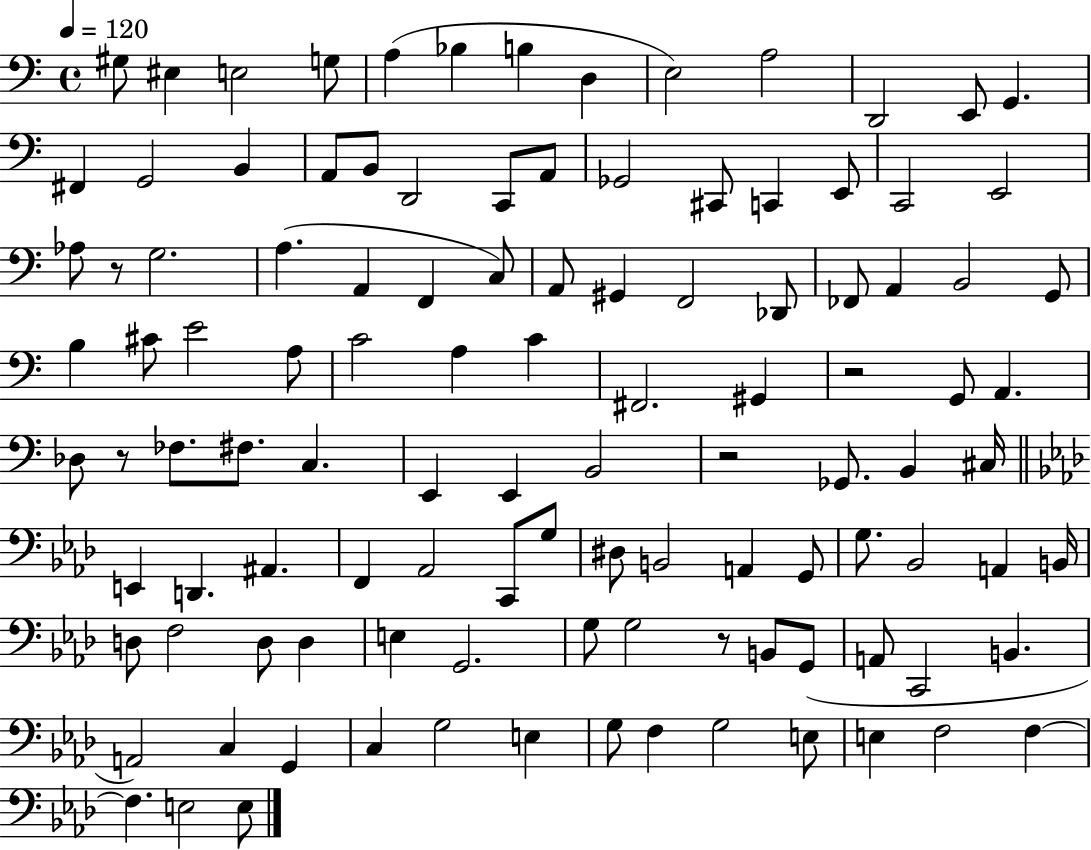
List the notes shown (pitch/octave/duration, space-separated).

G#3/e E#3/q E3/h G3/e A3/q Bb3/q B3/q D3/q E3/h A3/h D2/h E2/e G2/q. F#2/q G2/h B2/q A2/e B2/e D2/h C2/e A2/e Gb2/h C#2/e C2/q E2/e C2/h E2/h Ab3/e R/e G3/h. A3/q. A2/q F2/q C3/e A2/e G#2/q F2/h Db2/e Fb2/e A2/q B2/h G2/e B3/q C#4/e E4/h A3/e C4/h A3/q C4/q F#2/h. G#2/q R/h G2/e A2/q. Db3/e R/e Fb3/e. F#3/e. C3/q. E2/q E2/q B2/h R/h Gb2/e. B2/q C#3/s E2/q D2/q. A#2/q. F2/q Ab2/h C2/e G3/e D#3/e B2/h A2/q G2/e G3/e. Bb2/h A2/q B2/s D3/e F3/h D3/e D3/q E3/q G2/h. G3/e G3/h R/e B2/e G2/e A2/e C2/h B2/q. A2/h C3/q G2/q C3/q G3/h E3/q G3/e F3/q G3/h E3/e E3/q F3/h F3/q F3/q. E3/h E3/e